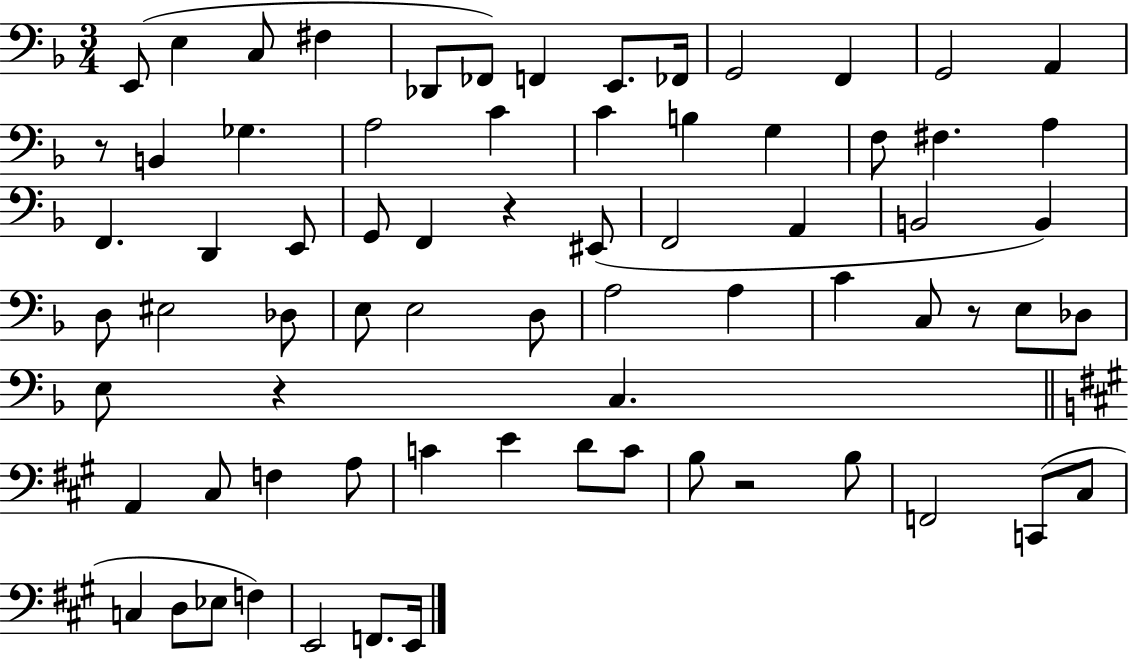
E2/e E3/q C3/e F#3/q Db2/e Fb2/e F2/q E2/e. Fb2/s G2/h F2/q G2/h A2/q R/e B2/q Gb3/q. A3/h C4/q C4/q B3/q G3/q F3/e F#3/q. A3/q F2/q. D2/q E2/e G2/e F2/q R/q E#2/e F2/h A2/q B2/h B2/q D3/e E#3/h Db3/e E3/e E3/h D3/e A3/h A3/q C4/q C3/e R/e E3/e Db3/e E3/e R/q C3/q. A2/q C#3/e F3/q A3/e C4/q E4/q D4/e C4/e B3/e R/h B3/e F2/h C2/e C#3/e C3/q D3/e Eb3/e F3/q E2/h F2/e. E2/s